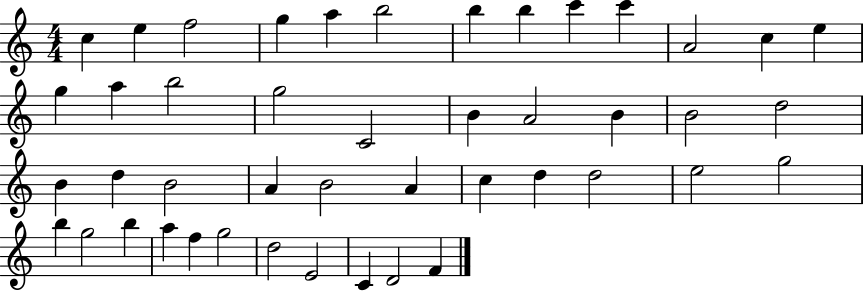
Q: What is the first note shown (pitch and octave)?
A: C5